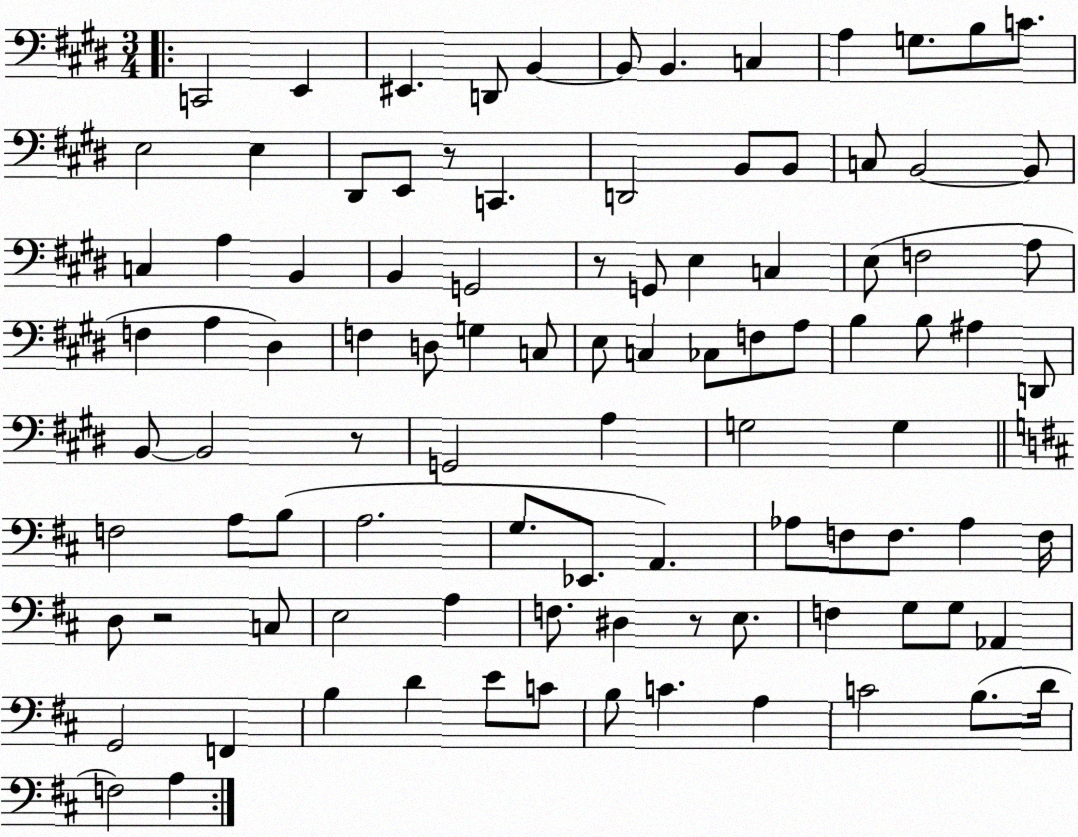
X:1
T:
M:3/4
L:1/8
K:E clef=bass
|: =C,,4 E,,2 | ^E,,3 =D,, B,,2- | B,, B,,3 =C,2 | A,2 =G,3/2 B, =C3/2 |
E,4 E,2 | D,, E,, z =C,,3 | =D,,4 B,, B,, | =C, B,,4- B,, |
=C,2 A,2 B,,2 | B,,2 =G,,4 | z =G,, E,2 =C,2 | (E, =F,4 A, |
=F,2 A,2 D,2) | =F,2 =D, =G,2 =C, | E, =C,2 _C, =F, A, | B,2 B, ^A,2 =D,, |
B,,- B,,4 z | =G,,4 A,2 | =G,4 =G,2 ||
K:D clef=bass
=F,4 A, (B, | A,6 | G,3/2 _E,,3/2 A,,3) | _A, =F, =F,3/2 _A,2 =F,/2 |
D, z4 =C, | E,4 A,2 | =F,3/2 ^D,2 z E,3/2 | =F,2 G, G, _A,,2 |
G,,4 =F,,2 | B,2 D2 E =C | B, =C3 A,2 | =C4 (B,3/2 D/2 |
=F,4) A,2 :|